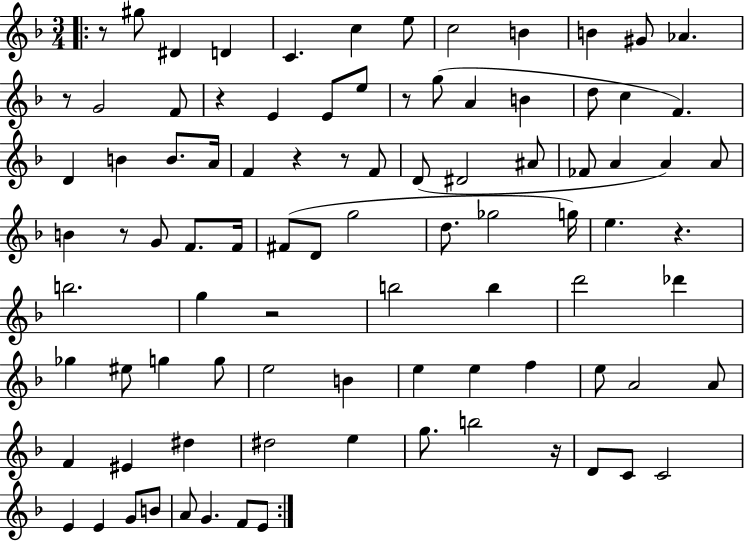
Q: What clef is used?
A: treble